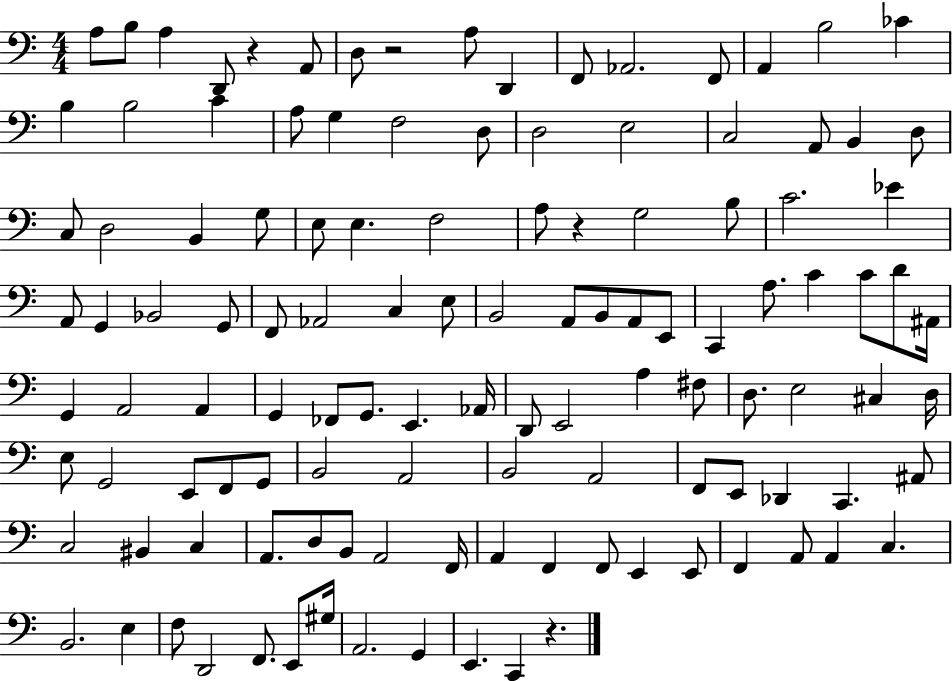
X:1
T:
M:4/4
L:1/8
K:C clef=bass
A, B, A,2 D,, z2 A,, | D, z4 A, D,,2 | F,, _A,,6 F,, | A,,2 B,4 _C2 |
B,2 B,4 C2 | A, G,2 F,4 D, | D,4 E,4 | C,4 A,, B,,2 D, |
C, D,4 B,,2 G, | E, E,3 F,4 | A, z2 G,4 B, | C6 _E2 |
A,, G,,2 _B,,4 G,, | F,, _A,,4 C,2 E, | B,,4 A,, B,, A,, E,, | C,,2 A,3/2 C2 C D ^A,,/2 |
G,,2 A,,4 A,,2 | G,,2 _F,, G,,3/2 E,,3 _A,,/2 | D,, E,,4 A,2 ^F, | D,3/2 E,4 ^C,2 D,/2 |
E, G,,4 E,, F,, G,, | B,,4 A,,4 | B,,4 A,,4 | F,, E,, _D,,2 C,,3 ^A,, |
C,4 ^B,,2 C,2 | A,,3/2 D, B,, A,,4 F,,/2 | A,,2 F,,2 F,, E,,2 E,, | F,,2 A,, A,,2 C,3 |
B,,6 E,2 | F, D,,4 F,,3/2 E,, ^G,/2 | A,,6 G,,2 | E,,3 C,,2 z3 |]